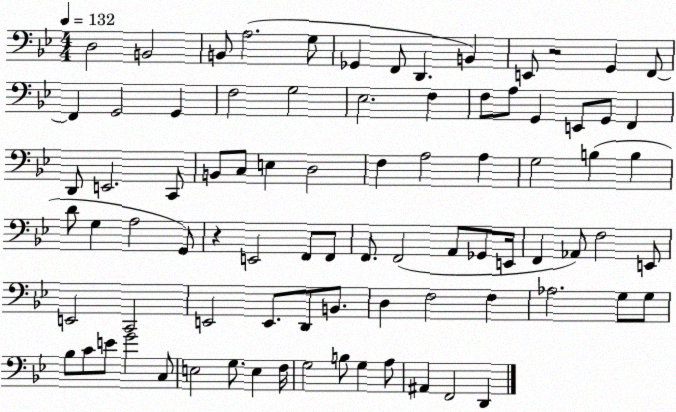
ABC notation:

X:1
T:
M:4/4
L:1/8
Q:1/4=132
K:Bb clef=bass
D,4 =B,,4 | =B,, (A,6 G, | _G,,2 F,, D,,3 =B,,2) | =E,, z4 G,,2 F,,- |
F,,2 G,,4 G,,2 | F,4 G,4 | E,6 F,2 | F, A, G,,2 =E,, G,, F,,2 |
D,, =E,,6 C,, | =B,, C, =E,2 D,4 | F,2 A,4 A,2 | G,4 (=B,2 =B,2 |
D G,2 A,4 G,,) | z2 =E,,4 F,, F,, | F,,3/2 (F,,4 A,, _G,, =E,,/2 | F,,2 _A,,) F,4 =E,, |
=E,,4 C,,4 | =E,,4 =E,,3/2 D,, =B,,3/2 | D,2 F,4 F,2 | _A,6 G, G, |
B, C =E G4 C, | =E,4 G,3/2 =E,2 F,/2 | G,4 =B, G,2 A, | ^A,,2 F,,4 D,,2 |]